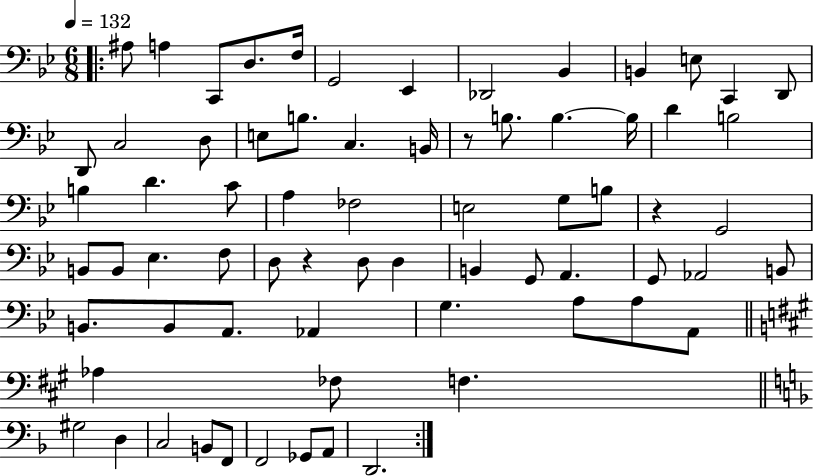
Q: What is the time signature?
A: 6/8